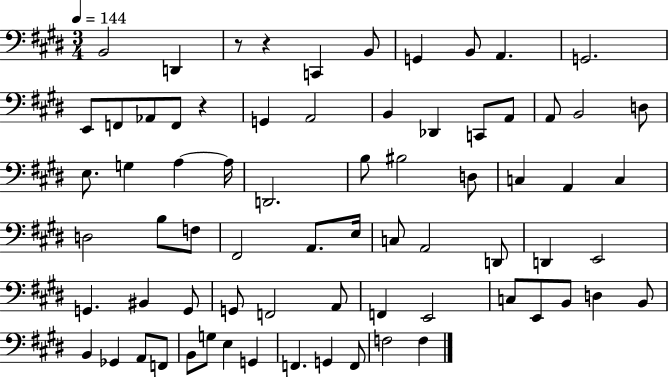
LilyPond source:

{
  \clef bass
  \numericTimeSignature
  \time 3/4
  \key e \major
  \tempo 4 = 144
  b,2 d,4 | r8 r4 c,4 b,8 | g,4 b,8 a,4. | g,2. | \break e,8 f,8 aes,8 f,8 r4 | g,4 a,2 | b,4 des,4 c,8 a,8 | a,8 b,2 d8 | \break e8. g4 a4~ a16 | d,2. | b8 bis2 d8 | c4 a,4 c4 | \break d2 b8 f8 | fis,2 a,8. e16 | c8 a,2 d,8 | d,4 e,2 | \break g,4. bis,4 g,8 | g,8 f,2 a,8 | f,4 e,2 | c8 e,8 b,8 d4 b,8 | \break b,4 ges,4 a,8 f,8 | b,8 g8 e4 g,4 | f,4. g,4 f,8 | f2 f4 | \break \bar "|."
}